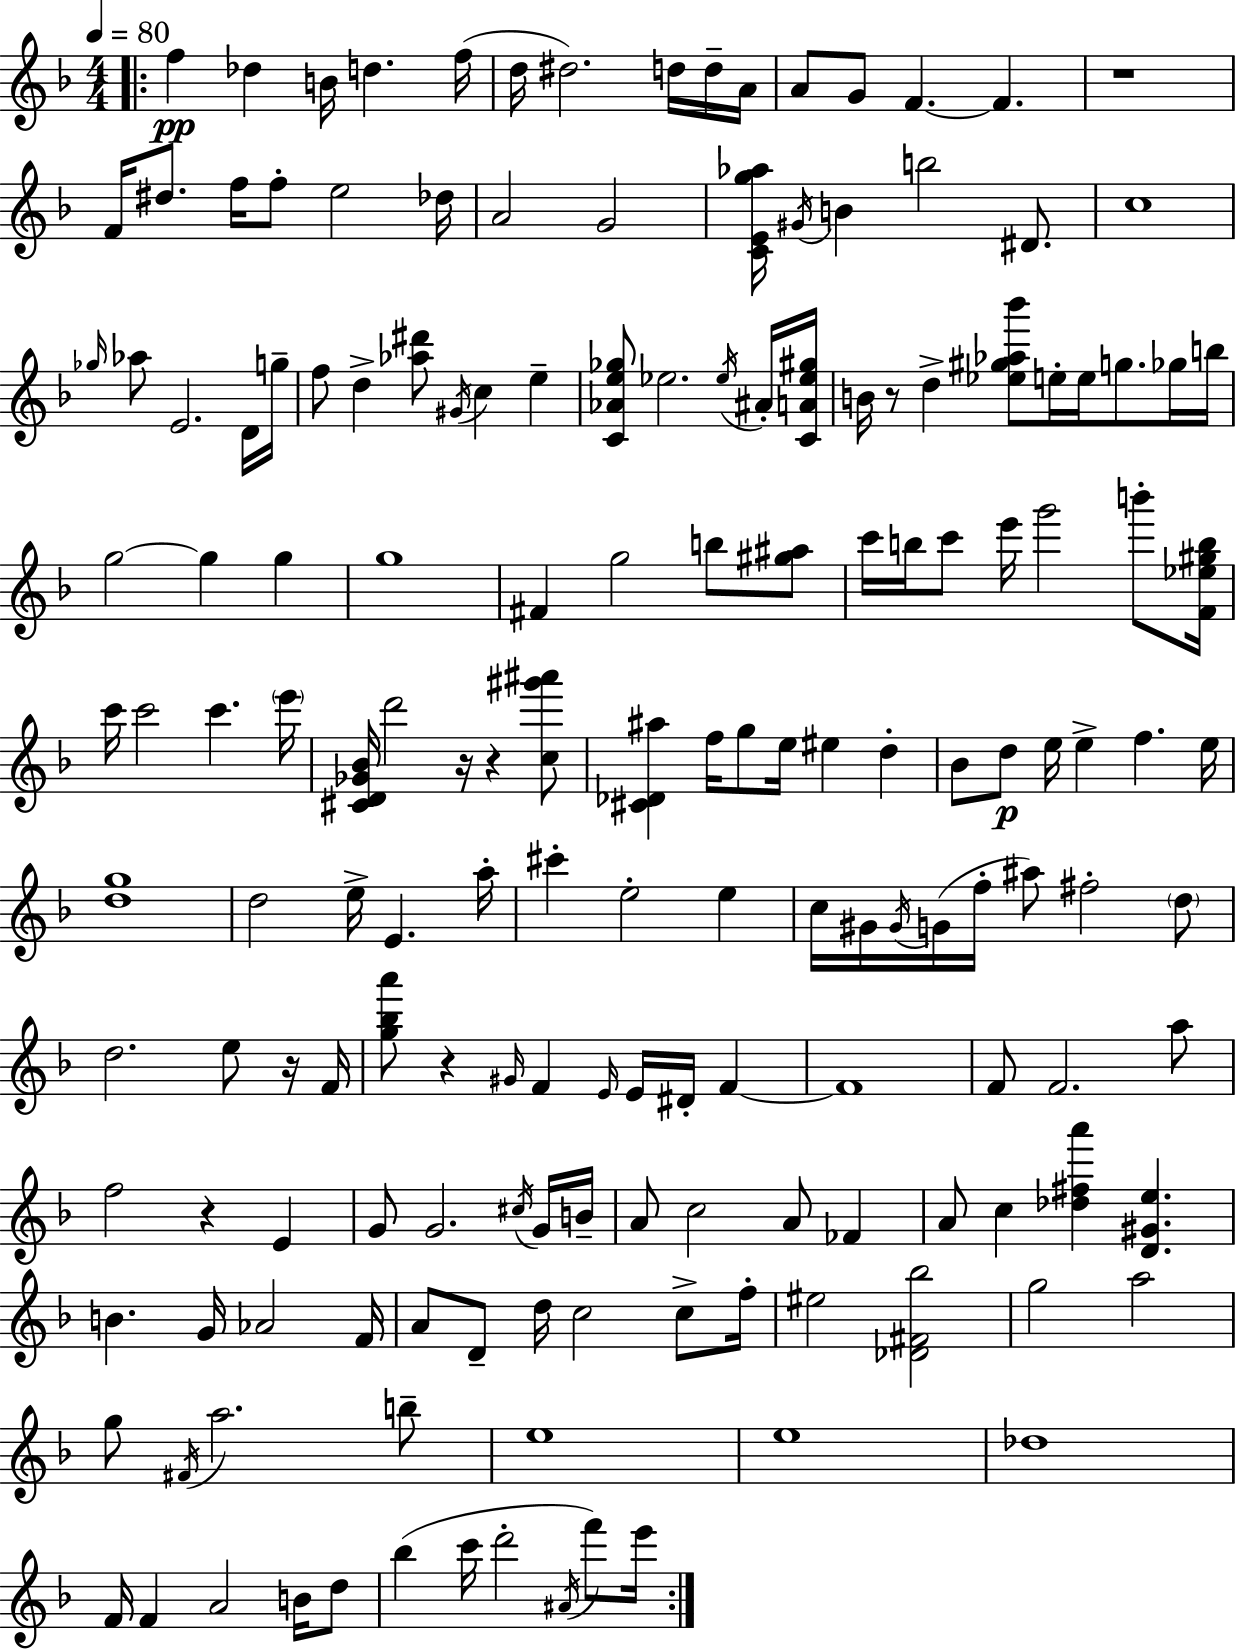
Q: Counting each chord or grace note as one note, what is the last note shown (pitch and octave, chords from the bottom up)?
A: E6